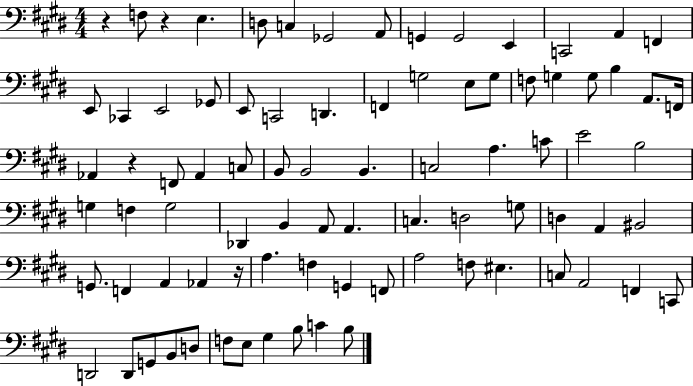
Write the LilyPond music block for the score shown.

{
  \clef bass
  \numericTimeSignature
  \time 4/4
  \key e \major
  r4 f8 r4 e4. | d8 c4 ges,2 a,8 | g,4 g,2 e,4 | c,2 a,4 f,4 | \break e,8 ces,4 e,2 ges,8 | e,8 c,2 d,4. | f,4 g2 e8 g8 | f8 g4 g8 b4 a,8. f,16 | \break aes,4 r4 f,8 aes,4 c8 | b,8 b,2 b,4. | c2 a4. c'8 | e'2 b2 | \break g4 f4 g2 | des,4 b,4 a,8 a,4. | c4. d2 g8 | d4 a,4 bis,2 | \break g,8. f,4 a,4 aes,4 r16 | a4. f4 g,4 f,8 | a2 f8 eis4. | c8 a,2 f,4 c,8 | \break d,2 d,8 g,8 b,8 d8 | f8 e8 gis4 b8 c'4 b8 | \bar "|."
}